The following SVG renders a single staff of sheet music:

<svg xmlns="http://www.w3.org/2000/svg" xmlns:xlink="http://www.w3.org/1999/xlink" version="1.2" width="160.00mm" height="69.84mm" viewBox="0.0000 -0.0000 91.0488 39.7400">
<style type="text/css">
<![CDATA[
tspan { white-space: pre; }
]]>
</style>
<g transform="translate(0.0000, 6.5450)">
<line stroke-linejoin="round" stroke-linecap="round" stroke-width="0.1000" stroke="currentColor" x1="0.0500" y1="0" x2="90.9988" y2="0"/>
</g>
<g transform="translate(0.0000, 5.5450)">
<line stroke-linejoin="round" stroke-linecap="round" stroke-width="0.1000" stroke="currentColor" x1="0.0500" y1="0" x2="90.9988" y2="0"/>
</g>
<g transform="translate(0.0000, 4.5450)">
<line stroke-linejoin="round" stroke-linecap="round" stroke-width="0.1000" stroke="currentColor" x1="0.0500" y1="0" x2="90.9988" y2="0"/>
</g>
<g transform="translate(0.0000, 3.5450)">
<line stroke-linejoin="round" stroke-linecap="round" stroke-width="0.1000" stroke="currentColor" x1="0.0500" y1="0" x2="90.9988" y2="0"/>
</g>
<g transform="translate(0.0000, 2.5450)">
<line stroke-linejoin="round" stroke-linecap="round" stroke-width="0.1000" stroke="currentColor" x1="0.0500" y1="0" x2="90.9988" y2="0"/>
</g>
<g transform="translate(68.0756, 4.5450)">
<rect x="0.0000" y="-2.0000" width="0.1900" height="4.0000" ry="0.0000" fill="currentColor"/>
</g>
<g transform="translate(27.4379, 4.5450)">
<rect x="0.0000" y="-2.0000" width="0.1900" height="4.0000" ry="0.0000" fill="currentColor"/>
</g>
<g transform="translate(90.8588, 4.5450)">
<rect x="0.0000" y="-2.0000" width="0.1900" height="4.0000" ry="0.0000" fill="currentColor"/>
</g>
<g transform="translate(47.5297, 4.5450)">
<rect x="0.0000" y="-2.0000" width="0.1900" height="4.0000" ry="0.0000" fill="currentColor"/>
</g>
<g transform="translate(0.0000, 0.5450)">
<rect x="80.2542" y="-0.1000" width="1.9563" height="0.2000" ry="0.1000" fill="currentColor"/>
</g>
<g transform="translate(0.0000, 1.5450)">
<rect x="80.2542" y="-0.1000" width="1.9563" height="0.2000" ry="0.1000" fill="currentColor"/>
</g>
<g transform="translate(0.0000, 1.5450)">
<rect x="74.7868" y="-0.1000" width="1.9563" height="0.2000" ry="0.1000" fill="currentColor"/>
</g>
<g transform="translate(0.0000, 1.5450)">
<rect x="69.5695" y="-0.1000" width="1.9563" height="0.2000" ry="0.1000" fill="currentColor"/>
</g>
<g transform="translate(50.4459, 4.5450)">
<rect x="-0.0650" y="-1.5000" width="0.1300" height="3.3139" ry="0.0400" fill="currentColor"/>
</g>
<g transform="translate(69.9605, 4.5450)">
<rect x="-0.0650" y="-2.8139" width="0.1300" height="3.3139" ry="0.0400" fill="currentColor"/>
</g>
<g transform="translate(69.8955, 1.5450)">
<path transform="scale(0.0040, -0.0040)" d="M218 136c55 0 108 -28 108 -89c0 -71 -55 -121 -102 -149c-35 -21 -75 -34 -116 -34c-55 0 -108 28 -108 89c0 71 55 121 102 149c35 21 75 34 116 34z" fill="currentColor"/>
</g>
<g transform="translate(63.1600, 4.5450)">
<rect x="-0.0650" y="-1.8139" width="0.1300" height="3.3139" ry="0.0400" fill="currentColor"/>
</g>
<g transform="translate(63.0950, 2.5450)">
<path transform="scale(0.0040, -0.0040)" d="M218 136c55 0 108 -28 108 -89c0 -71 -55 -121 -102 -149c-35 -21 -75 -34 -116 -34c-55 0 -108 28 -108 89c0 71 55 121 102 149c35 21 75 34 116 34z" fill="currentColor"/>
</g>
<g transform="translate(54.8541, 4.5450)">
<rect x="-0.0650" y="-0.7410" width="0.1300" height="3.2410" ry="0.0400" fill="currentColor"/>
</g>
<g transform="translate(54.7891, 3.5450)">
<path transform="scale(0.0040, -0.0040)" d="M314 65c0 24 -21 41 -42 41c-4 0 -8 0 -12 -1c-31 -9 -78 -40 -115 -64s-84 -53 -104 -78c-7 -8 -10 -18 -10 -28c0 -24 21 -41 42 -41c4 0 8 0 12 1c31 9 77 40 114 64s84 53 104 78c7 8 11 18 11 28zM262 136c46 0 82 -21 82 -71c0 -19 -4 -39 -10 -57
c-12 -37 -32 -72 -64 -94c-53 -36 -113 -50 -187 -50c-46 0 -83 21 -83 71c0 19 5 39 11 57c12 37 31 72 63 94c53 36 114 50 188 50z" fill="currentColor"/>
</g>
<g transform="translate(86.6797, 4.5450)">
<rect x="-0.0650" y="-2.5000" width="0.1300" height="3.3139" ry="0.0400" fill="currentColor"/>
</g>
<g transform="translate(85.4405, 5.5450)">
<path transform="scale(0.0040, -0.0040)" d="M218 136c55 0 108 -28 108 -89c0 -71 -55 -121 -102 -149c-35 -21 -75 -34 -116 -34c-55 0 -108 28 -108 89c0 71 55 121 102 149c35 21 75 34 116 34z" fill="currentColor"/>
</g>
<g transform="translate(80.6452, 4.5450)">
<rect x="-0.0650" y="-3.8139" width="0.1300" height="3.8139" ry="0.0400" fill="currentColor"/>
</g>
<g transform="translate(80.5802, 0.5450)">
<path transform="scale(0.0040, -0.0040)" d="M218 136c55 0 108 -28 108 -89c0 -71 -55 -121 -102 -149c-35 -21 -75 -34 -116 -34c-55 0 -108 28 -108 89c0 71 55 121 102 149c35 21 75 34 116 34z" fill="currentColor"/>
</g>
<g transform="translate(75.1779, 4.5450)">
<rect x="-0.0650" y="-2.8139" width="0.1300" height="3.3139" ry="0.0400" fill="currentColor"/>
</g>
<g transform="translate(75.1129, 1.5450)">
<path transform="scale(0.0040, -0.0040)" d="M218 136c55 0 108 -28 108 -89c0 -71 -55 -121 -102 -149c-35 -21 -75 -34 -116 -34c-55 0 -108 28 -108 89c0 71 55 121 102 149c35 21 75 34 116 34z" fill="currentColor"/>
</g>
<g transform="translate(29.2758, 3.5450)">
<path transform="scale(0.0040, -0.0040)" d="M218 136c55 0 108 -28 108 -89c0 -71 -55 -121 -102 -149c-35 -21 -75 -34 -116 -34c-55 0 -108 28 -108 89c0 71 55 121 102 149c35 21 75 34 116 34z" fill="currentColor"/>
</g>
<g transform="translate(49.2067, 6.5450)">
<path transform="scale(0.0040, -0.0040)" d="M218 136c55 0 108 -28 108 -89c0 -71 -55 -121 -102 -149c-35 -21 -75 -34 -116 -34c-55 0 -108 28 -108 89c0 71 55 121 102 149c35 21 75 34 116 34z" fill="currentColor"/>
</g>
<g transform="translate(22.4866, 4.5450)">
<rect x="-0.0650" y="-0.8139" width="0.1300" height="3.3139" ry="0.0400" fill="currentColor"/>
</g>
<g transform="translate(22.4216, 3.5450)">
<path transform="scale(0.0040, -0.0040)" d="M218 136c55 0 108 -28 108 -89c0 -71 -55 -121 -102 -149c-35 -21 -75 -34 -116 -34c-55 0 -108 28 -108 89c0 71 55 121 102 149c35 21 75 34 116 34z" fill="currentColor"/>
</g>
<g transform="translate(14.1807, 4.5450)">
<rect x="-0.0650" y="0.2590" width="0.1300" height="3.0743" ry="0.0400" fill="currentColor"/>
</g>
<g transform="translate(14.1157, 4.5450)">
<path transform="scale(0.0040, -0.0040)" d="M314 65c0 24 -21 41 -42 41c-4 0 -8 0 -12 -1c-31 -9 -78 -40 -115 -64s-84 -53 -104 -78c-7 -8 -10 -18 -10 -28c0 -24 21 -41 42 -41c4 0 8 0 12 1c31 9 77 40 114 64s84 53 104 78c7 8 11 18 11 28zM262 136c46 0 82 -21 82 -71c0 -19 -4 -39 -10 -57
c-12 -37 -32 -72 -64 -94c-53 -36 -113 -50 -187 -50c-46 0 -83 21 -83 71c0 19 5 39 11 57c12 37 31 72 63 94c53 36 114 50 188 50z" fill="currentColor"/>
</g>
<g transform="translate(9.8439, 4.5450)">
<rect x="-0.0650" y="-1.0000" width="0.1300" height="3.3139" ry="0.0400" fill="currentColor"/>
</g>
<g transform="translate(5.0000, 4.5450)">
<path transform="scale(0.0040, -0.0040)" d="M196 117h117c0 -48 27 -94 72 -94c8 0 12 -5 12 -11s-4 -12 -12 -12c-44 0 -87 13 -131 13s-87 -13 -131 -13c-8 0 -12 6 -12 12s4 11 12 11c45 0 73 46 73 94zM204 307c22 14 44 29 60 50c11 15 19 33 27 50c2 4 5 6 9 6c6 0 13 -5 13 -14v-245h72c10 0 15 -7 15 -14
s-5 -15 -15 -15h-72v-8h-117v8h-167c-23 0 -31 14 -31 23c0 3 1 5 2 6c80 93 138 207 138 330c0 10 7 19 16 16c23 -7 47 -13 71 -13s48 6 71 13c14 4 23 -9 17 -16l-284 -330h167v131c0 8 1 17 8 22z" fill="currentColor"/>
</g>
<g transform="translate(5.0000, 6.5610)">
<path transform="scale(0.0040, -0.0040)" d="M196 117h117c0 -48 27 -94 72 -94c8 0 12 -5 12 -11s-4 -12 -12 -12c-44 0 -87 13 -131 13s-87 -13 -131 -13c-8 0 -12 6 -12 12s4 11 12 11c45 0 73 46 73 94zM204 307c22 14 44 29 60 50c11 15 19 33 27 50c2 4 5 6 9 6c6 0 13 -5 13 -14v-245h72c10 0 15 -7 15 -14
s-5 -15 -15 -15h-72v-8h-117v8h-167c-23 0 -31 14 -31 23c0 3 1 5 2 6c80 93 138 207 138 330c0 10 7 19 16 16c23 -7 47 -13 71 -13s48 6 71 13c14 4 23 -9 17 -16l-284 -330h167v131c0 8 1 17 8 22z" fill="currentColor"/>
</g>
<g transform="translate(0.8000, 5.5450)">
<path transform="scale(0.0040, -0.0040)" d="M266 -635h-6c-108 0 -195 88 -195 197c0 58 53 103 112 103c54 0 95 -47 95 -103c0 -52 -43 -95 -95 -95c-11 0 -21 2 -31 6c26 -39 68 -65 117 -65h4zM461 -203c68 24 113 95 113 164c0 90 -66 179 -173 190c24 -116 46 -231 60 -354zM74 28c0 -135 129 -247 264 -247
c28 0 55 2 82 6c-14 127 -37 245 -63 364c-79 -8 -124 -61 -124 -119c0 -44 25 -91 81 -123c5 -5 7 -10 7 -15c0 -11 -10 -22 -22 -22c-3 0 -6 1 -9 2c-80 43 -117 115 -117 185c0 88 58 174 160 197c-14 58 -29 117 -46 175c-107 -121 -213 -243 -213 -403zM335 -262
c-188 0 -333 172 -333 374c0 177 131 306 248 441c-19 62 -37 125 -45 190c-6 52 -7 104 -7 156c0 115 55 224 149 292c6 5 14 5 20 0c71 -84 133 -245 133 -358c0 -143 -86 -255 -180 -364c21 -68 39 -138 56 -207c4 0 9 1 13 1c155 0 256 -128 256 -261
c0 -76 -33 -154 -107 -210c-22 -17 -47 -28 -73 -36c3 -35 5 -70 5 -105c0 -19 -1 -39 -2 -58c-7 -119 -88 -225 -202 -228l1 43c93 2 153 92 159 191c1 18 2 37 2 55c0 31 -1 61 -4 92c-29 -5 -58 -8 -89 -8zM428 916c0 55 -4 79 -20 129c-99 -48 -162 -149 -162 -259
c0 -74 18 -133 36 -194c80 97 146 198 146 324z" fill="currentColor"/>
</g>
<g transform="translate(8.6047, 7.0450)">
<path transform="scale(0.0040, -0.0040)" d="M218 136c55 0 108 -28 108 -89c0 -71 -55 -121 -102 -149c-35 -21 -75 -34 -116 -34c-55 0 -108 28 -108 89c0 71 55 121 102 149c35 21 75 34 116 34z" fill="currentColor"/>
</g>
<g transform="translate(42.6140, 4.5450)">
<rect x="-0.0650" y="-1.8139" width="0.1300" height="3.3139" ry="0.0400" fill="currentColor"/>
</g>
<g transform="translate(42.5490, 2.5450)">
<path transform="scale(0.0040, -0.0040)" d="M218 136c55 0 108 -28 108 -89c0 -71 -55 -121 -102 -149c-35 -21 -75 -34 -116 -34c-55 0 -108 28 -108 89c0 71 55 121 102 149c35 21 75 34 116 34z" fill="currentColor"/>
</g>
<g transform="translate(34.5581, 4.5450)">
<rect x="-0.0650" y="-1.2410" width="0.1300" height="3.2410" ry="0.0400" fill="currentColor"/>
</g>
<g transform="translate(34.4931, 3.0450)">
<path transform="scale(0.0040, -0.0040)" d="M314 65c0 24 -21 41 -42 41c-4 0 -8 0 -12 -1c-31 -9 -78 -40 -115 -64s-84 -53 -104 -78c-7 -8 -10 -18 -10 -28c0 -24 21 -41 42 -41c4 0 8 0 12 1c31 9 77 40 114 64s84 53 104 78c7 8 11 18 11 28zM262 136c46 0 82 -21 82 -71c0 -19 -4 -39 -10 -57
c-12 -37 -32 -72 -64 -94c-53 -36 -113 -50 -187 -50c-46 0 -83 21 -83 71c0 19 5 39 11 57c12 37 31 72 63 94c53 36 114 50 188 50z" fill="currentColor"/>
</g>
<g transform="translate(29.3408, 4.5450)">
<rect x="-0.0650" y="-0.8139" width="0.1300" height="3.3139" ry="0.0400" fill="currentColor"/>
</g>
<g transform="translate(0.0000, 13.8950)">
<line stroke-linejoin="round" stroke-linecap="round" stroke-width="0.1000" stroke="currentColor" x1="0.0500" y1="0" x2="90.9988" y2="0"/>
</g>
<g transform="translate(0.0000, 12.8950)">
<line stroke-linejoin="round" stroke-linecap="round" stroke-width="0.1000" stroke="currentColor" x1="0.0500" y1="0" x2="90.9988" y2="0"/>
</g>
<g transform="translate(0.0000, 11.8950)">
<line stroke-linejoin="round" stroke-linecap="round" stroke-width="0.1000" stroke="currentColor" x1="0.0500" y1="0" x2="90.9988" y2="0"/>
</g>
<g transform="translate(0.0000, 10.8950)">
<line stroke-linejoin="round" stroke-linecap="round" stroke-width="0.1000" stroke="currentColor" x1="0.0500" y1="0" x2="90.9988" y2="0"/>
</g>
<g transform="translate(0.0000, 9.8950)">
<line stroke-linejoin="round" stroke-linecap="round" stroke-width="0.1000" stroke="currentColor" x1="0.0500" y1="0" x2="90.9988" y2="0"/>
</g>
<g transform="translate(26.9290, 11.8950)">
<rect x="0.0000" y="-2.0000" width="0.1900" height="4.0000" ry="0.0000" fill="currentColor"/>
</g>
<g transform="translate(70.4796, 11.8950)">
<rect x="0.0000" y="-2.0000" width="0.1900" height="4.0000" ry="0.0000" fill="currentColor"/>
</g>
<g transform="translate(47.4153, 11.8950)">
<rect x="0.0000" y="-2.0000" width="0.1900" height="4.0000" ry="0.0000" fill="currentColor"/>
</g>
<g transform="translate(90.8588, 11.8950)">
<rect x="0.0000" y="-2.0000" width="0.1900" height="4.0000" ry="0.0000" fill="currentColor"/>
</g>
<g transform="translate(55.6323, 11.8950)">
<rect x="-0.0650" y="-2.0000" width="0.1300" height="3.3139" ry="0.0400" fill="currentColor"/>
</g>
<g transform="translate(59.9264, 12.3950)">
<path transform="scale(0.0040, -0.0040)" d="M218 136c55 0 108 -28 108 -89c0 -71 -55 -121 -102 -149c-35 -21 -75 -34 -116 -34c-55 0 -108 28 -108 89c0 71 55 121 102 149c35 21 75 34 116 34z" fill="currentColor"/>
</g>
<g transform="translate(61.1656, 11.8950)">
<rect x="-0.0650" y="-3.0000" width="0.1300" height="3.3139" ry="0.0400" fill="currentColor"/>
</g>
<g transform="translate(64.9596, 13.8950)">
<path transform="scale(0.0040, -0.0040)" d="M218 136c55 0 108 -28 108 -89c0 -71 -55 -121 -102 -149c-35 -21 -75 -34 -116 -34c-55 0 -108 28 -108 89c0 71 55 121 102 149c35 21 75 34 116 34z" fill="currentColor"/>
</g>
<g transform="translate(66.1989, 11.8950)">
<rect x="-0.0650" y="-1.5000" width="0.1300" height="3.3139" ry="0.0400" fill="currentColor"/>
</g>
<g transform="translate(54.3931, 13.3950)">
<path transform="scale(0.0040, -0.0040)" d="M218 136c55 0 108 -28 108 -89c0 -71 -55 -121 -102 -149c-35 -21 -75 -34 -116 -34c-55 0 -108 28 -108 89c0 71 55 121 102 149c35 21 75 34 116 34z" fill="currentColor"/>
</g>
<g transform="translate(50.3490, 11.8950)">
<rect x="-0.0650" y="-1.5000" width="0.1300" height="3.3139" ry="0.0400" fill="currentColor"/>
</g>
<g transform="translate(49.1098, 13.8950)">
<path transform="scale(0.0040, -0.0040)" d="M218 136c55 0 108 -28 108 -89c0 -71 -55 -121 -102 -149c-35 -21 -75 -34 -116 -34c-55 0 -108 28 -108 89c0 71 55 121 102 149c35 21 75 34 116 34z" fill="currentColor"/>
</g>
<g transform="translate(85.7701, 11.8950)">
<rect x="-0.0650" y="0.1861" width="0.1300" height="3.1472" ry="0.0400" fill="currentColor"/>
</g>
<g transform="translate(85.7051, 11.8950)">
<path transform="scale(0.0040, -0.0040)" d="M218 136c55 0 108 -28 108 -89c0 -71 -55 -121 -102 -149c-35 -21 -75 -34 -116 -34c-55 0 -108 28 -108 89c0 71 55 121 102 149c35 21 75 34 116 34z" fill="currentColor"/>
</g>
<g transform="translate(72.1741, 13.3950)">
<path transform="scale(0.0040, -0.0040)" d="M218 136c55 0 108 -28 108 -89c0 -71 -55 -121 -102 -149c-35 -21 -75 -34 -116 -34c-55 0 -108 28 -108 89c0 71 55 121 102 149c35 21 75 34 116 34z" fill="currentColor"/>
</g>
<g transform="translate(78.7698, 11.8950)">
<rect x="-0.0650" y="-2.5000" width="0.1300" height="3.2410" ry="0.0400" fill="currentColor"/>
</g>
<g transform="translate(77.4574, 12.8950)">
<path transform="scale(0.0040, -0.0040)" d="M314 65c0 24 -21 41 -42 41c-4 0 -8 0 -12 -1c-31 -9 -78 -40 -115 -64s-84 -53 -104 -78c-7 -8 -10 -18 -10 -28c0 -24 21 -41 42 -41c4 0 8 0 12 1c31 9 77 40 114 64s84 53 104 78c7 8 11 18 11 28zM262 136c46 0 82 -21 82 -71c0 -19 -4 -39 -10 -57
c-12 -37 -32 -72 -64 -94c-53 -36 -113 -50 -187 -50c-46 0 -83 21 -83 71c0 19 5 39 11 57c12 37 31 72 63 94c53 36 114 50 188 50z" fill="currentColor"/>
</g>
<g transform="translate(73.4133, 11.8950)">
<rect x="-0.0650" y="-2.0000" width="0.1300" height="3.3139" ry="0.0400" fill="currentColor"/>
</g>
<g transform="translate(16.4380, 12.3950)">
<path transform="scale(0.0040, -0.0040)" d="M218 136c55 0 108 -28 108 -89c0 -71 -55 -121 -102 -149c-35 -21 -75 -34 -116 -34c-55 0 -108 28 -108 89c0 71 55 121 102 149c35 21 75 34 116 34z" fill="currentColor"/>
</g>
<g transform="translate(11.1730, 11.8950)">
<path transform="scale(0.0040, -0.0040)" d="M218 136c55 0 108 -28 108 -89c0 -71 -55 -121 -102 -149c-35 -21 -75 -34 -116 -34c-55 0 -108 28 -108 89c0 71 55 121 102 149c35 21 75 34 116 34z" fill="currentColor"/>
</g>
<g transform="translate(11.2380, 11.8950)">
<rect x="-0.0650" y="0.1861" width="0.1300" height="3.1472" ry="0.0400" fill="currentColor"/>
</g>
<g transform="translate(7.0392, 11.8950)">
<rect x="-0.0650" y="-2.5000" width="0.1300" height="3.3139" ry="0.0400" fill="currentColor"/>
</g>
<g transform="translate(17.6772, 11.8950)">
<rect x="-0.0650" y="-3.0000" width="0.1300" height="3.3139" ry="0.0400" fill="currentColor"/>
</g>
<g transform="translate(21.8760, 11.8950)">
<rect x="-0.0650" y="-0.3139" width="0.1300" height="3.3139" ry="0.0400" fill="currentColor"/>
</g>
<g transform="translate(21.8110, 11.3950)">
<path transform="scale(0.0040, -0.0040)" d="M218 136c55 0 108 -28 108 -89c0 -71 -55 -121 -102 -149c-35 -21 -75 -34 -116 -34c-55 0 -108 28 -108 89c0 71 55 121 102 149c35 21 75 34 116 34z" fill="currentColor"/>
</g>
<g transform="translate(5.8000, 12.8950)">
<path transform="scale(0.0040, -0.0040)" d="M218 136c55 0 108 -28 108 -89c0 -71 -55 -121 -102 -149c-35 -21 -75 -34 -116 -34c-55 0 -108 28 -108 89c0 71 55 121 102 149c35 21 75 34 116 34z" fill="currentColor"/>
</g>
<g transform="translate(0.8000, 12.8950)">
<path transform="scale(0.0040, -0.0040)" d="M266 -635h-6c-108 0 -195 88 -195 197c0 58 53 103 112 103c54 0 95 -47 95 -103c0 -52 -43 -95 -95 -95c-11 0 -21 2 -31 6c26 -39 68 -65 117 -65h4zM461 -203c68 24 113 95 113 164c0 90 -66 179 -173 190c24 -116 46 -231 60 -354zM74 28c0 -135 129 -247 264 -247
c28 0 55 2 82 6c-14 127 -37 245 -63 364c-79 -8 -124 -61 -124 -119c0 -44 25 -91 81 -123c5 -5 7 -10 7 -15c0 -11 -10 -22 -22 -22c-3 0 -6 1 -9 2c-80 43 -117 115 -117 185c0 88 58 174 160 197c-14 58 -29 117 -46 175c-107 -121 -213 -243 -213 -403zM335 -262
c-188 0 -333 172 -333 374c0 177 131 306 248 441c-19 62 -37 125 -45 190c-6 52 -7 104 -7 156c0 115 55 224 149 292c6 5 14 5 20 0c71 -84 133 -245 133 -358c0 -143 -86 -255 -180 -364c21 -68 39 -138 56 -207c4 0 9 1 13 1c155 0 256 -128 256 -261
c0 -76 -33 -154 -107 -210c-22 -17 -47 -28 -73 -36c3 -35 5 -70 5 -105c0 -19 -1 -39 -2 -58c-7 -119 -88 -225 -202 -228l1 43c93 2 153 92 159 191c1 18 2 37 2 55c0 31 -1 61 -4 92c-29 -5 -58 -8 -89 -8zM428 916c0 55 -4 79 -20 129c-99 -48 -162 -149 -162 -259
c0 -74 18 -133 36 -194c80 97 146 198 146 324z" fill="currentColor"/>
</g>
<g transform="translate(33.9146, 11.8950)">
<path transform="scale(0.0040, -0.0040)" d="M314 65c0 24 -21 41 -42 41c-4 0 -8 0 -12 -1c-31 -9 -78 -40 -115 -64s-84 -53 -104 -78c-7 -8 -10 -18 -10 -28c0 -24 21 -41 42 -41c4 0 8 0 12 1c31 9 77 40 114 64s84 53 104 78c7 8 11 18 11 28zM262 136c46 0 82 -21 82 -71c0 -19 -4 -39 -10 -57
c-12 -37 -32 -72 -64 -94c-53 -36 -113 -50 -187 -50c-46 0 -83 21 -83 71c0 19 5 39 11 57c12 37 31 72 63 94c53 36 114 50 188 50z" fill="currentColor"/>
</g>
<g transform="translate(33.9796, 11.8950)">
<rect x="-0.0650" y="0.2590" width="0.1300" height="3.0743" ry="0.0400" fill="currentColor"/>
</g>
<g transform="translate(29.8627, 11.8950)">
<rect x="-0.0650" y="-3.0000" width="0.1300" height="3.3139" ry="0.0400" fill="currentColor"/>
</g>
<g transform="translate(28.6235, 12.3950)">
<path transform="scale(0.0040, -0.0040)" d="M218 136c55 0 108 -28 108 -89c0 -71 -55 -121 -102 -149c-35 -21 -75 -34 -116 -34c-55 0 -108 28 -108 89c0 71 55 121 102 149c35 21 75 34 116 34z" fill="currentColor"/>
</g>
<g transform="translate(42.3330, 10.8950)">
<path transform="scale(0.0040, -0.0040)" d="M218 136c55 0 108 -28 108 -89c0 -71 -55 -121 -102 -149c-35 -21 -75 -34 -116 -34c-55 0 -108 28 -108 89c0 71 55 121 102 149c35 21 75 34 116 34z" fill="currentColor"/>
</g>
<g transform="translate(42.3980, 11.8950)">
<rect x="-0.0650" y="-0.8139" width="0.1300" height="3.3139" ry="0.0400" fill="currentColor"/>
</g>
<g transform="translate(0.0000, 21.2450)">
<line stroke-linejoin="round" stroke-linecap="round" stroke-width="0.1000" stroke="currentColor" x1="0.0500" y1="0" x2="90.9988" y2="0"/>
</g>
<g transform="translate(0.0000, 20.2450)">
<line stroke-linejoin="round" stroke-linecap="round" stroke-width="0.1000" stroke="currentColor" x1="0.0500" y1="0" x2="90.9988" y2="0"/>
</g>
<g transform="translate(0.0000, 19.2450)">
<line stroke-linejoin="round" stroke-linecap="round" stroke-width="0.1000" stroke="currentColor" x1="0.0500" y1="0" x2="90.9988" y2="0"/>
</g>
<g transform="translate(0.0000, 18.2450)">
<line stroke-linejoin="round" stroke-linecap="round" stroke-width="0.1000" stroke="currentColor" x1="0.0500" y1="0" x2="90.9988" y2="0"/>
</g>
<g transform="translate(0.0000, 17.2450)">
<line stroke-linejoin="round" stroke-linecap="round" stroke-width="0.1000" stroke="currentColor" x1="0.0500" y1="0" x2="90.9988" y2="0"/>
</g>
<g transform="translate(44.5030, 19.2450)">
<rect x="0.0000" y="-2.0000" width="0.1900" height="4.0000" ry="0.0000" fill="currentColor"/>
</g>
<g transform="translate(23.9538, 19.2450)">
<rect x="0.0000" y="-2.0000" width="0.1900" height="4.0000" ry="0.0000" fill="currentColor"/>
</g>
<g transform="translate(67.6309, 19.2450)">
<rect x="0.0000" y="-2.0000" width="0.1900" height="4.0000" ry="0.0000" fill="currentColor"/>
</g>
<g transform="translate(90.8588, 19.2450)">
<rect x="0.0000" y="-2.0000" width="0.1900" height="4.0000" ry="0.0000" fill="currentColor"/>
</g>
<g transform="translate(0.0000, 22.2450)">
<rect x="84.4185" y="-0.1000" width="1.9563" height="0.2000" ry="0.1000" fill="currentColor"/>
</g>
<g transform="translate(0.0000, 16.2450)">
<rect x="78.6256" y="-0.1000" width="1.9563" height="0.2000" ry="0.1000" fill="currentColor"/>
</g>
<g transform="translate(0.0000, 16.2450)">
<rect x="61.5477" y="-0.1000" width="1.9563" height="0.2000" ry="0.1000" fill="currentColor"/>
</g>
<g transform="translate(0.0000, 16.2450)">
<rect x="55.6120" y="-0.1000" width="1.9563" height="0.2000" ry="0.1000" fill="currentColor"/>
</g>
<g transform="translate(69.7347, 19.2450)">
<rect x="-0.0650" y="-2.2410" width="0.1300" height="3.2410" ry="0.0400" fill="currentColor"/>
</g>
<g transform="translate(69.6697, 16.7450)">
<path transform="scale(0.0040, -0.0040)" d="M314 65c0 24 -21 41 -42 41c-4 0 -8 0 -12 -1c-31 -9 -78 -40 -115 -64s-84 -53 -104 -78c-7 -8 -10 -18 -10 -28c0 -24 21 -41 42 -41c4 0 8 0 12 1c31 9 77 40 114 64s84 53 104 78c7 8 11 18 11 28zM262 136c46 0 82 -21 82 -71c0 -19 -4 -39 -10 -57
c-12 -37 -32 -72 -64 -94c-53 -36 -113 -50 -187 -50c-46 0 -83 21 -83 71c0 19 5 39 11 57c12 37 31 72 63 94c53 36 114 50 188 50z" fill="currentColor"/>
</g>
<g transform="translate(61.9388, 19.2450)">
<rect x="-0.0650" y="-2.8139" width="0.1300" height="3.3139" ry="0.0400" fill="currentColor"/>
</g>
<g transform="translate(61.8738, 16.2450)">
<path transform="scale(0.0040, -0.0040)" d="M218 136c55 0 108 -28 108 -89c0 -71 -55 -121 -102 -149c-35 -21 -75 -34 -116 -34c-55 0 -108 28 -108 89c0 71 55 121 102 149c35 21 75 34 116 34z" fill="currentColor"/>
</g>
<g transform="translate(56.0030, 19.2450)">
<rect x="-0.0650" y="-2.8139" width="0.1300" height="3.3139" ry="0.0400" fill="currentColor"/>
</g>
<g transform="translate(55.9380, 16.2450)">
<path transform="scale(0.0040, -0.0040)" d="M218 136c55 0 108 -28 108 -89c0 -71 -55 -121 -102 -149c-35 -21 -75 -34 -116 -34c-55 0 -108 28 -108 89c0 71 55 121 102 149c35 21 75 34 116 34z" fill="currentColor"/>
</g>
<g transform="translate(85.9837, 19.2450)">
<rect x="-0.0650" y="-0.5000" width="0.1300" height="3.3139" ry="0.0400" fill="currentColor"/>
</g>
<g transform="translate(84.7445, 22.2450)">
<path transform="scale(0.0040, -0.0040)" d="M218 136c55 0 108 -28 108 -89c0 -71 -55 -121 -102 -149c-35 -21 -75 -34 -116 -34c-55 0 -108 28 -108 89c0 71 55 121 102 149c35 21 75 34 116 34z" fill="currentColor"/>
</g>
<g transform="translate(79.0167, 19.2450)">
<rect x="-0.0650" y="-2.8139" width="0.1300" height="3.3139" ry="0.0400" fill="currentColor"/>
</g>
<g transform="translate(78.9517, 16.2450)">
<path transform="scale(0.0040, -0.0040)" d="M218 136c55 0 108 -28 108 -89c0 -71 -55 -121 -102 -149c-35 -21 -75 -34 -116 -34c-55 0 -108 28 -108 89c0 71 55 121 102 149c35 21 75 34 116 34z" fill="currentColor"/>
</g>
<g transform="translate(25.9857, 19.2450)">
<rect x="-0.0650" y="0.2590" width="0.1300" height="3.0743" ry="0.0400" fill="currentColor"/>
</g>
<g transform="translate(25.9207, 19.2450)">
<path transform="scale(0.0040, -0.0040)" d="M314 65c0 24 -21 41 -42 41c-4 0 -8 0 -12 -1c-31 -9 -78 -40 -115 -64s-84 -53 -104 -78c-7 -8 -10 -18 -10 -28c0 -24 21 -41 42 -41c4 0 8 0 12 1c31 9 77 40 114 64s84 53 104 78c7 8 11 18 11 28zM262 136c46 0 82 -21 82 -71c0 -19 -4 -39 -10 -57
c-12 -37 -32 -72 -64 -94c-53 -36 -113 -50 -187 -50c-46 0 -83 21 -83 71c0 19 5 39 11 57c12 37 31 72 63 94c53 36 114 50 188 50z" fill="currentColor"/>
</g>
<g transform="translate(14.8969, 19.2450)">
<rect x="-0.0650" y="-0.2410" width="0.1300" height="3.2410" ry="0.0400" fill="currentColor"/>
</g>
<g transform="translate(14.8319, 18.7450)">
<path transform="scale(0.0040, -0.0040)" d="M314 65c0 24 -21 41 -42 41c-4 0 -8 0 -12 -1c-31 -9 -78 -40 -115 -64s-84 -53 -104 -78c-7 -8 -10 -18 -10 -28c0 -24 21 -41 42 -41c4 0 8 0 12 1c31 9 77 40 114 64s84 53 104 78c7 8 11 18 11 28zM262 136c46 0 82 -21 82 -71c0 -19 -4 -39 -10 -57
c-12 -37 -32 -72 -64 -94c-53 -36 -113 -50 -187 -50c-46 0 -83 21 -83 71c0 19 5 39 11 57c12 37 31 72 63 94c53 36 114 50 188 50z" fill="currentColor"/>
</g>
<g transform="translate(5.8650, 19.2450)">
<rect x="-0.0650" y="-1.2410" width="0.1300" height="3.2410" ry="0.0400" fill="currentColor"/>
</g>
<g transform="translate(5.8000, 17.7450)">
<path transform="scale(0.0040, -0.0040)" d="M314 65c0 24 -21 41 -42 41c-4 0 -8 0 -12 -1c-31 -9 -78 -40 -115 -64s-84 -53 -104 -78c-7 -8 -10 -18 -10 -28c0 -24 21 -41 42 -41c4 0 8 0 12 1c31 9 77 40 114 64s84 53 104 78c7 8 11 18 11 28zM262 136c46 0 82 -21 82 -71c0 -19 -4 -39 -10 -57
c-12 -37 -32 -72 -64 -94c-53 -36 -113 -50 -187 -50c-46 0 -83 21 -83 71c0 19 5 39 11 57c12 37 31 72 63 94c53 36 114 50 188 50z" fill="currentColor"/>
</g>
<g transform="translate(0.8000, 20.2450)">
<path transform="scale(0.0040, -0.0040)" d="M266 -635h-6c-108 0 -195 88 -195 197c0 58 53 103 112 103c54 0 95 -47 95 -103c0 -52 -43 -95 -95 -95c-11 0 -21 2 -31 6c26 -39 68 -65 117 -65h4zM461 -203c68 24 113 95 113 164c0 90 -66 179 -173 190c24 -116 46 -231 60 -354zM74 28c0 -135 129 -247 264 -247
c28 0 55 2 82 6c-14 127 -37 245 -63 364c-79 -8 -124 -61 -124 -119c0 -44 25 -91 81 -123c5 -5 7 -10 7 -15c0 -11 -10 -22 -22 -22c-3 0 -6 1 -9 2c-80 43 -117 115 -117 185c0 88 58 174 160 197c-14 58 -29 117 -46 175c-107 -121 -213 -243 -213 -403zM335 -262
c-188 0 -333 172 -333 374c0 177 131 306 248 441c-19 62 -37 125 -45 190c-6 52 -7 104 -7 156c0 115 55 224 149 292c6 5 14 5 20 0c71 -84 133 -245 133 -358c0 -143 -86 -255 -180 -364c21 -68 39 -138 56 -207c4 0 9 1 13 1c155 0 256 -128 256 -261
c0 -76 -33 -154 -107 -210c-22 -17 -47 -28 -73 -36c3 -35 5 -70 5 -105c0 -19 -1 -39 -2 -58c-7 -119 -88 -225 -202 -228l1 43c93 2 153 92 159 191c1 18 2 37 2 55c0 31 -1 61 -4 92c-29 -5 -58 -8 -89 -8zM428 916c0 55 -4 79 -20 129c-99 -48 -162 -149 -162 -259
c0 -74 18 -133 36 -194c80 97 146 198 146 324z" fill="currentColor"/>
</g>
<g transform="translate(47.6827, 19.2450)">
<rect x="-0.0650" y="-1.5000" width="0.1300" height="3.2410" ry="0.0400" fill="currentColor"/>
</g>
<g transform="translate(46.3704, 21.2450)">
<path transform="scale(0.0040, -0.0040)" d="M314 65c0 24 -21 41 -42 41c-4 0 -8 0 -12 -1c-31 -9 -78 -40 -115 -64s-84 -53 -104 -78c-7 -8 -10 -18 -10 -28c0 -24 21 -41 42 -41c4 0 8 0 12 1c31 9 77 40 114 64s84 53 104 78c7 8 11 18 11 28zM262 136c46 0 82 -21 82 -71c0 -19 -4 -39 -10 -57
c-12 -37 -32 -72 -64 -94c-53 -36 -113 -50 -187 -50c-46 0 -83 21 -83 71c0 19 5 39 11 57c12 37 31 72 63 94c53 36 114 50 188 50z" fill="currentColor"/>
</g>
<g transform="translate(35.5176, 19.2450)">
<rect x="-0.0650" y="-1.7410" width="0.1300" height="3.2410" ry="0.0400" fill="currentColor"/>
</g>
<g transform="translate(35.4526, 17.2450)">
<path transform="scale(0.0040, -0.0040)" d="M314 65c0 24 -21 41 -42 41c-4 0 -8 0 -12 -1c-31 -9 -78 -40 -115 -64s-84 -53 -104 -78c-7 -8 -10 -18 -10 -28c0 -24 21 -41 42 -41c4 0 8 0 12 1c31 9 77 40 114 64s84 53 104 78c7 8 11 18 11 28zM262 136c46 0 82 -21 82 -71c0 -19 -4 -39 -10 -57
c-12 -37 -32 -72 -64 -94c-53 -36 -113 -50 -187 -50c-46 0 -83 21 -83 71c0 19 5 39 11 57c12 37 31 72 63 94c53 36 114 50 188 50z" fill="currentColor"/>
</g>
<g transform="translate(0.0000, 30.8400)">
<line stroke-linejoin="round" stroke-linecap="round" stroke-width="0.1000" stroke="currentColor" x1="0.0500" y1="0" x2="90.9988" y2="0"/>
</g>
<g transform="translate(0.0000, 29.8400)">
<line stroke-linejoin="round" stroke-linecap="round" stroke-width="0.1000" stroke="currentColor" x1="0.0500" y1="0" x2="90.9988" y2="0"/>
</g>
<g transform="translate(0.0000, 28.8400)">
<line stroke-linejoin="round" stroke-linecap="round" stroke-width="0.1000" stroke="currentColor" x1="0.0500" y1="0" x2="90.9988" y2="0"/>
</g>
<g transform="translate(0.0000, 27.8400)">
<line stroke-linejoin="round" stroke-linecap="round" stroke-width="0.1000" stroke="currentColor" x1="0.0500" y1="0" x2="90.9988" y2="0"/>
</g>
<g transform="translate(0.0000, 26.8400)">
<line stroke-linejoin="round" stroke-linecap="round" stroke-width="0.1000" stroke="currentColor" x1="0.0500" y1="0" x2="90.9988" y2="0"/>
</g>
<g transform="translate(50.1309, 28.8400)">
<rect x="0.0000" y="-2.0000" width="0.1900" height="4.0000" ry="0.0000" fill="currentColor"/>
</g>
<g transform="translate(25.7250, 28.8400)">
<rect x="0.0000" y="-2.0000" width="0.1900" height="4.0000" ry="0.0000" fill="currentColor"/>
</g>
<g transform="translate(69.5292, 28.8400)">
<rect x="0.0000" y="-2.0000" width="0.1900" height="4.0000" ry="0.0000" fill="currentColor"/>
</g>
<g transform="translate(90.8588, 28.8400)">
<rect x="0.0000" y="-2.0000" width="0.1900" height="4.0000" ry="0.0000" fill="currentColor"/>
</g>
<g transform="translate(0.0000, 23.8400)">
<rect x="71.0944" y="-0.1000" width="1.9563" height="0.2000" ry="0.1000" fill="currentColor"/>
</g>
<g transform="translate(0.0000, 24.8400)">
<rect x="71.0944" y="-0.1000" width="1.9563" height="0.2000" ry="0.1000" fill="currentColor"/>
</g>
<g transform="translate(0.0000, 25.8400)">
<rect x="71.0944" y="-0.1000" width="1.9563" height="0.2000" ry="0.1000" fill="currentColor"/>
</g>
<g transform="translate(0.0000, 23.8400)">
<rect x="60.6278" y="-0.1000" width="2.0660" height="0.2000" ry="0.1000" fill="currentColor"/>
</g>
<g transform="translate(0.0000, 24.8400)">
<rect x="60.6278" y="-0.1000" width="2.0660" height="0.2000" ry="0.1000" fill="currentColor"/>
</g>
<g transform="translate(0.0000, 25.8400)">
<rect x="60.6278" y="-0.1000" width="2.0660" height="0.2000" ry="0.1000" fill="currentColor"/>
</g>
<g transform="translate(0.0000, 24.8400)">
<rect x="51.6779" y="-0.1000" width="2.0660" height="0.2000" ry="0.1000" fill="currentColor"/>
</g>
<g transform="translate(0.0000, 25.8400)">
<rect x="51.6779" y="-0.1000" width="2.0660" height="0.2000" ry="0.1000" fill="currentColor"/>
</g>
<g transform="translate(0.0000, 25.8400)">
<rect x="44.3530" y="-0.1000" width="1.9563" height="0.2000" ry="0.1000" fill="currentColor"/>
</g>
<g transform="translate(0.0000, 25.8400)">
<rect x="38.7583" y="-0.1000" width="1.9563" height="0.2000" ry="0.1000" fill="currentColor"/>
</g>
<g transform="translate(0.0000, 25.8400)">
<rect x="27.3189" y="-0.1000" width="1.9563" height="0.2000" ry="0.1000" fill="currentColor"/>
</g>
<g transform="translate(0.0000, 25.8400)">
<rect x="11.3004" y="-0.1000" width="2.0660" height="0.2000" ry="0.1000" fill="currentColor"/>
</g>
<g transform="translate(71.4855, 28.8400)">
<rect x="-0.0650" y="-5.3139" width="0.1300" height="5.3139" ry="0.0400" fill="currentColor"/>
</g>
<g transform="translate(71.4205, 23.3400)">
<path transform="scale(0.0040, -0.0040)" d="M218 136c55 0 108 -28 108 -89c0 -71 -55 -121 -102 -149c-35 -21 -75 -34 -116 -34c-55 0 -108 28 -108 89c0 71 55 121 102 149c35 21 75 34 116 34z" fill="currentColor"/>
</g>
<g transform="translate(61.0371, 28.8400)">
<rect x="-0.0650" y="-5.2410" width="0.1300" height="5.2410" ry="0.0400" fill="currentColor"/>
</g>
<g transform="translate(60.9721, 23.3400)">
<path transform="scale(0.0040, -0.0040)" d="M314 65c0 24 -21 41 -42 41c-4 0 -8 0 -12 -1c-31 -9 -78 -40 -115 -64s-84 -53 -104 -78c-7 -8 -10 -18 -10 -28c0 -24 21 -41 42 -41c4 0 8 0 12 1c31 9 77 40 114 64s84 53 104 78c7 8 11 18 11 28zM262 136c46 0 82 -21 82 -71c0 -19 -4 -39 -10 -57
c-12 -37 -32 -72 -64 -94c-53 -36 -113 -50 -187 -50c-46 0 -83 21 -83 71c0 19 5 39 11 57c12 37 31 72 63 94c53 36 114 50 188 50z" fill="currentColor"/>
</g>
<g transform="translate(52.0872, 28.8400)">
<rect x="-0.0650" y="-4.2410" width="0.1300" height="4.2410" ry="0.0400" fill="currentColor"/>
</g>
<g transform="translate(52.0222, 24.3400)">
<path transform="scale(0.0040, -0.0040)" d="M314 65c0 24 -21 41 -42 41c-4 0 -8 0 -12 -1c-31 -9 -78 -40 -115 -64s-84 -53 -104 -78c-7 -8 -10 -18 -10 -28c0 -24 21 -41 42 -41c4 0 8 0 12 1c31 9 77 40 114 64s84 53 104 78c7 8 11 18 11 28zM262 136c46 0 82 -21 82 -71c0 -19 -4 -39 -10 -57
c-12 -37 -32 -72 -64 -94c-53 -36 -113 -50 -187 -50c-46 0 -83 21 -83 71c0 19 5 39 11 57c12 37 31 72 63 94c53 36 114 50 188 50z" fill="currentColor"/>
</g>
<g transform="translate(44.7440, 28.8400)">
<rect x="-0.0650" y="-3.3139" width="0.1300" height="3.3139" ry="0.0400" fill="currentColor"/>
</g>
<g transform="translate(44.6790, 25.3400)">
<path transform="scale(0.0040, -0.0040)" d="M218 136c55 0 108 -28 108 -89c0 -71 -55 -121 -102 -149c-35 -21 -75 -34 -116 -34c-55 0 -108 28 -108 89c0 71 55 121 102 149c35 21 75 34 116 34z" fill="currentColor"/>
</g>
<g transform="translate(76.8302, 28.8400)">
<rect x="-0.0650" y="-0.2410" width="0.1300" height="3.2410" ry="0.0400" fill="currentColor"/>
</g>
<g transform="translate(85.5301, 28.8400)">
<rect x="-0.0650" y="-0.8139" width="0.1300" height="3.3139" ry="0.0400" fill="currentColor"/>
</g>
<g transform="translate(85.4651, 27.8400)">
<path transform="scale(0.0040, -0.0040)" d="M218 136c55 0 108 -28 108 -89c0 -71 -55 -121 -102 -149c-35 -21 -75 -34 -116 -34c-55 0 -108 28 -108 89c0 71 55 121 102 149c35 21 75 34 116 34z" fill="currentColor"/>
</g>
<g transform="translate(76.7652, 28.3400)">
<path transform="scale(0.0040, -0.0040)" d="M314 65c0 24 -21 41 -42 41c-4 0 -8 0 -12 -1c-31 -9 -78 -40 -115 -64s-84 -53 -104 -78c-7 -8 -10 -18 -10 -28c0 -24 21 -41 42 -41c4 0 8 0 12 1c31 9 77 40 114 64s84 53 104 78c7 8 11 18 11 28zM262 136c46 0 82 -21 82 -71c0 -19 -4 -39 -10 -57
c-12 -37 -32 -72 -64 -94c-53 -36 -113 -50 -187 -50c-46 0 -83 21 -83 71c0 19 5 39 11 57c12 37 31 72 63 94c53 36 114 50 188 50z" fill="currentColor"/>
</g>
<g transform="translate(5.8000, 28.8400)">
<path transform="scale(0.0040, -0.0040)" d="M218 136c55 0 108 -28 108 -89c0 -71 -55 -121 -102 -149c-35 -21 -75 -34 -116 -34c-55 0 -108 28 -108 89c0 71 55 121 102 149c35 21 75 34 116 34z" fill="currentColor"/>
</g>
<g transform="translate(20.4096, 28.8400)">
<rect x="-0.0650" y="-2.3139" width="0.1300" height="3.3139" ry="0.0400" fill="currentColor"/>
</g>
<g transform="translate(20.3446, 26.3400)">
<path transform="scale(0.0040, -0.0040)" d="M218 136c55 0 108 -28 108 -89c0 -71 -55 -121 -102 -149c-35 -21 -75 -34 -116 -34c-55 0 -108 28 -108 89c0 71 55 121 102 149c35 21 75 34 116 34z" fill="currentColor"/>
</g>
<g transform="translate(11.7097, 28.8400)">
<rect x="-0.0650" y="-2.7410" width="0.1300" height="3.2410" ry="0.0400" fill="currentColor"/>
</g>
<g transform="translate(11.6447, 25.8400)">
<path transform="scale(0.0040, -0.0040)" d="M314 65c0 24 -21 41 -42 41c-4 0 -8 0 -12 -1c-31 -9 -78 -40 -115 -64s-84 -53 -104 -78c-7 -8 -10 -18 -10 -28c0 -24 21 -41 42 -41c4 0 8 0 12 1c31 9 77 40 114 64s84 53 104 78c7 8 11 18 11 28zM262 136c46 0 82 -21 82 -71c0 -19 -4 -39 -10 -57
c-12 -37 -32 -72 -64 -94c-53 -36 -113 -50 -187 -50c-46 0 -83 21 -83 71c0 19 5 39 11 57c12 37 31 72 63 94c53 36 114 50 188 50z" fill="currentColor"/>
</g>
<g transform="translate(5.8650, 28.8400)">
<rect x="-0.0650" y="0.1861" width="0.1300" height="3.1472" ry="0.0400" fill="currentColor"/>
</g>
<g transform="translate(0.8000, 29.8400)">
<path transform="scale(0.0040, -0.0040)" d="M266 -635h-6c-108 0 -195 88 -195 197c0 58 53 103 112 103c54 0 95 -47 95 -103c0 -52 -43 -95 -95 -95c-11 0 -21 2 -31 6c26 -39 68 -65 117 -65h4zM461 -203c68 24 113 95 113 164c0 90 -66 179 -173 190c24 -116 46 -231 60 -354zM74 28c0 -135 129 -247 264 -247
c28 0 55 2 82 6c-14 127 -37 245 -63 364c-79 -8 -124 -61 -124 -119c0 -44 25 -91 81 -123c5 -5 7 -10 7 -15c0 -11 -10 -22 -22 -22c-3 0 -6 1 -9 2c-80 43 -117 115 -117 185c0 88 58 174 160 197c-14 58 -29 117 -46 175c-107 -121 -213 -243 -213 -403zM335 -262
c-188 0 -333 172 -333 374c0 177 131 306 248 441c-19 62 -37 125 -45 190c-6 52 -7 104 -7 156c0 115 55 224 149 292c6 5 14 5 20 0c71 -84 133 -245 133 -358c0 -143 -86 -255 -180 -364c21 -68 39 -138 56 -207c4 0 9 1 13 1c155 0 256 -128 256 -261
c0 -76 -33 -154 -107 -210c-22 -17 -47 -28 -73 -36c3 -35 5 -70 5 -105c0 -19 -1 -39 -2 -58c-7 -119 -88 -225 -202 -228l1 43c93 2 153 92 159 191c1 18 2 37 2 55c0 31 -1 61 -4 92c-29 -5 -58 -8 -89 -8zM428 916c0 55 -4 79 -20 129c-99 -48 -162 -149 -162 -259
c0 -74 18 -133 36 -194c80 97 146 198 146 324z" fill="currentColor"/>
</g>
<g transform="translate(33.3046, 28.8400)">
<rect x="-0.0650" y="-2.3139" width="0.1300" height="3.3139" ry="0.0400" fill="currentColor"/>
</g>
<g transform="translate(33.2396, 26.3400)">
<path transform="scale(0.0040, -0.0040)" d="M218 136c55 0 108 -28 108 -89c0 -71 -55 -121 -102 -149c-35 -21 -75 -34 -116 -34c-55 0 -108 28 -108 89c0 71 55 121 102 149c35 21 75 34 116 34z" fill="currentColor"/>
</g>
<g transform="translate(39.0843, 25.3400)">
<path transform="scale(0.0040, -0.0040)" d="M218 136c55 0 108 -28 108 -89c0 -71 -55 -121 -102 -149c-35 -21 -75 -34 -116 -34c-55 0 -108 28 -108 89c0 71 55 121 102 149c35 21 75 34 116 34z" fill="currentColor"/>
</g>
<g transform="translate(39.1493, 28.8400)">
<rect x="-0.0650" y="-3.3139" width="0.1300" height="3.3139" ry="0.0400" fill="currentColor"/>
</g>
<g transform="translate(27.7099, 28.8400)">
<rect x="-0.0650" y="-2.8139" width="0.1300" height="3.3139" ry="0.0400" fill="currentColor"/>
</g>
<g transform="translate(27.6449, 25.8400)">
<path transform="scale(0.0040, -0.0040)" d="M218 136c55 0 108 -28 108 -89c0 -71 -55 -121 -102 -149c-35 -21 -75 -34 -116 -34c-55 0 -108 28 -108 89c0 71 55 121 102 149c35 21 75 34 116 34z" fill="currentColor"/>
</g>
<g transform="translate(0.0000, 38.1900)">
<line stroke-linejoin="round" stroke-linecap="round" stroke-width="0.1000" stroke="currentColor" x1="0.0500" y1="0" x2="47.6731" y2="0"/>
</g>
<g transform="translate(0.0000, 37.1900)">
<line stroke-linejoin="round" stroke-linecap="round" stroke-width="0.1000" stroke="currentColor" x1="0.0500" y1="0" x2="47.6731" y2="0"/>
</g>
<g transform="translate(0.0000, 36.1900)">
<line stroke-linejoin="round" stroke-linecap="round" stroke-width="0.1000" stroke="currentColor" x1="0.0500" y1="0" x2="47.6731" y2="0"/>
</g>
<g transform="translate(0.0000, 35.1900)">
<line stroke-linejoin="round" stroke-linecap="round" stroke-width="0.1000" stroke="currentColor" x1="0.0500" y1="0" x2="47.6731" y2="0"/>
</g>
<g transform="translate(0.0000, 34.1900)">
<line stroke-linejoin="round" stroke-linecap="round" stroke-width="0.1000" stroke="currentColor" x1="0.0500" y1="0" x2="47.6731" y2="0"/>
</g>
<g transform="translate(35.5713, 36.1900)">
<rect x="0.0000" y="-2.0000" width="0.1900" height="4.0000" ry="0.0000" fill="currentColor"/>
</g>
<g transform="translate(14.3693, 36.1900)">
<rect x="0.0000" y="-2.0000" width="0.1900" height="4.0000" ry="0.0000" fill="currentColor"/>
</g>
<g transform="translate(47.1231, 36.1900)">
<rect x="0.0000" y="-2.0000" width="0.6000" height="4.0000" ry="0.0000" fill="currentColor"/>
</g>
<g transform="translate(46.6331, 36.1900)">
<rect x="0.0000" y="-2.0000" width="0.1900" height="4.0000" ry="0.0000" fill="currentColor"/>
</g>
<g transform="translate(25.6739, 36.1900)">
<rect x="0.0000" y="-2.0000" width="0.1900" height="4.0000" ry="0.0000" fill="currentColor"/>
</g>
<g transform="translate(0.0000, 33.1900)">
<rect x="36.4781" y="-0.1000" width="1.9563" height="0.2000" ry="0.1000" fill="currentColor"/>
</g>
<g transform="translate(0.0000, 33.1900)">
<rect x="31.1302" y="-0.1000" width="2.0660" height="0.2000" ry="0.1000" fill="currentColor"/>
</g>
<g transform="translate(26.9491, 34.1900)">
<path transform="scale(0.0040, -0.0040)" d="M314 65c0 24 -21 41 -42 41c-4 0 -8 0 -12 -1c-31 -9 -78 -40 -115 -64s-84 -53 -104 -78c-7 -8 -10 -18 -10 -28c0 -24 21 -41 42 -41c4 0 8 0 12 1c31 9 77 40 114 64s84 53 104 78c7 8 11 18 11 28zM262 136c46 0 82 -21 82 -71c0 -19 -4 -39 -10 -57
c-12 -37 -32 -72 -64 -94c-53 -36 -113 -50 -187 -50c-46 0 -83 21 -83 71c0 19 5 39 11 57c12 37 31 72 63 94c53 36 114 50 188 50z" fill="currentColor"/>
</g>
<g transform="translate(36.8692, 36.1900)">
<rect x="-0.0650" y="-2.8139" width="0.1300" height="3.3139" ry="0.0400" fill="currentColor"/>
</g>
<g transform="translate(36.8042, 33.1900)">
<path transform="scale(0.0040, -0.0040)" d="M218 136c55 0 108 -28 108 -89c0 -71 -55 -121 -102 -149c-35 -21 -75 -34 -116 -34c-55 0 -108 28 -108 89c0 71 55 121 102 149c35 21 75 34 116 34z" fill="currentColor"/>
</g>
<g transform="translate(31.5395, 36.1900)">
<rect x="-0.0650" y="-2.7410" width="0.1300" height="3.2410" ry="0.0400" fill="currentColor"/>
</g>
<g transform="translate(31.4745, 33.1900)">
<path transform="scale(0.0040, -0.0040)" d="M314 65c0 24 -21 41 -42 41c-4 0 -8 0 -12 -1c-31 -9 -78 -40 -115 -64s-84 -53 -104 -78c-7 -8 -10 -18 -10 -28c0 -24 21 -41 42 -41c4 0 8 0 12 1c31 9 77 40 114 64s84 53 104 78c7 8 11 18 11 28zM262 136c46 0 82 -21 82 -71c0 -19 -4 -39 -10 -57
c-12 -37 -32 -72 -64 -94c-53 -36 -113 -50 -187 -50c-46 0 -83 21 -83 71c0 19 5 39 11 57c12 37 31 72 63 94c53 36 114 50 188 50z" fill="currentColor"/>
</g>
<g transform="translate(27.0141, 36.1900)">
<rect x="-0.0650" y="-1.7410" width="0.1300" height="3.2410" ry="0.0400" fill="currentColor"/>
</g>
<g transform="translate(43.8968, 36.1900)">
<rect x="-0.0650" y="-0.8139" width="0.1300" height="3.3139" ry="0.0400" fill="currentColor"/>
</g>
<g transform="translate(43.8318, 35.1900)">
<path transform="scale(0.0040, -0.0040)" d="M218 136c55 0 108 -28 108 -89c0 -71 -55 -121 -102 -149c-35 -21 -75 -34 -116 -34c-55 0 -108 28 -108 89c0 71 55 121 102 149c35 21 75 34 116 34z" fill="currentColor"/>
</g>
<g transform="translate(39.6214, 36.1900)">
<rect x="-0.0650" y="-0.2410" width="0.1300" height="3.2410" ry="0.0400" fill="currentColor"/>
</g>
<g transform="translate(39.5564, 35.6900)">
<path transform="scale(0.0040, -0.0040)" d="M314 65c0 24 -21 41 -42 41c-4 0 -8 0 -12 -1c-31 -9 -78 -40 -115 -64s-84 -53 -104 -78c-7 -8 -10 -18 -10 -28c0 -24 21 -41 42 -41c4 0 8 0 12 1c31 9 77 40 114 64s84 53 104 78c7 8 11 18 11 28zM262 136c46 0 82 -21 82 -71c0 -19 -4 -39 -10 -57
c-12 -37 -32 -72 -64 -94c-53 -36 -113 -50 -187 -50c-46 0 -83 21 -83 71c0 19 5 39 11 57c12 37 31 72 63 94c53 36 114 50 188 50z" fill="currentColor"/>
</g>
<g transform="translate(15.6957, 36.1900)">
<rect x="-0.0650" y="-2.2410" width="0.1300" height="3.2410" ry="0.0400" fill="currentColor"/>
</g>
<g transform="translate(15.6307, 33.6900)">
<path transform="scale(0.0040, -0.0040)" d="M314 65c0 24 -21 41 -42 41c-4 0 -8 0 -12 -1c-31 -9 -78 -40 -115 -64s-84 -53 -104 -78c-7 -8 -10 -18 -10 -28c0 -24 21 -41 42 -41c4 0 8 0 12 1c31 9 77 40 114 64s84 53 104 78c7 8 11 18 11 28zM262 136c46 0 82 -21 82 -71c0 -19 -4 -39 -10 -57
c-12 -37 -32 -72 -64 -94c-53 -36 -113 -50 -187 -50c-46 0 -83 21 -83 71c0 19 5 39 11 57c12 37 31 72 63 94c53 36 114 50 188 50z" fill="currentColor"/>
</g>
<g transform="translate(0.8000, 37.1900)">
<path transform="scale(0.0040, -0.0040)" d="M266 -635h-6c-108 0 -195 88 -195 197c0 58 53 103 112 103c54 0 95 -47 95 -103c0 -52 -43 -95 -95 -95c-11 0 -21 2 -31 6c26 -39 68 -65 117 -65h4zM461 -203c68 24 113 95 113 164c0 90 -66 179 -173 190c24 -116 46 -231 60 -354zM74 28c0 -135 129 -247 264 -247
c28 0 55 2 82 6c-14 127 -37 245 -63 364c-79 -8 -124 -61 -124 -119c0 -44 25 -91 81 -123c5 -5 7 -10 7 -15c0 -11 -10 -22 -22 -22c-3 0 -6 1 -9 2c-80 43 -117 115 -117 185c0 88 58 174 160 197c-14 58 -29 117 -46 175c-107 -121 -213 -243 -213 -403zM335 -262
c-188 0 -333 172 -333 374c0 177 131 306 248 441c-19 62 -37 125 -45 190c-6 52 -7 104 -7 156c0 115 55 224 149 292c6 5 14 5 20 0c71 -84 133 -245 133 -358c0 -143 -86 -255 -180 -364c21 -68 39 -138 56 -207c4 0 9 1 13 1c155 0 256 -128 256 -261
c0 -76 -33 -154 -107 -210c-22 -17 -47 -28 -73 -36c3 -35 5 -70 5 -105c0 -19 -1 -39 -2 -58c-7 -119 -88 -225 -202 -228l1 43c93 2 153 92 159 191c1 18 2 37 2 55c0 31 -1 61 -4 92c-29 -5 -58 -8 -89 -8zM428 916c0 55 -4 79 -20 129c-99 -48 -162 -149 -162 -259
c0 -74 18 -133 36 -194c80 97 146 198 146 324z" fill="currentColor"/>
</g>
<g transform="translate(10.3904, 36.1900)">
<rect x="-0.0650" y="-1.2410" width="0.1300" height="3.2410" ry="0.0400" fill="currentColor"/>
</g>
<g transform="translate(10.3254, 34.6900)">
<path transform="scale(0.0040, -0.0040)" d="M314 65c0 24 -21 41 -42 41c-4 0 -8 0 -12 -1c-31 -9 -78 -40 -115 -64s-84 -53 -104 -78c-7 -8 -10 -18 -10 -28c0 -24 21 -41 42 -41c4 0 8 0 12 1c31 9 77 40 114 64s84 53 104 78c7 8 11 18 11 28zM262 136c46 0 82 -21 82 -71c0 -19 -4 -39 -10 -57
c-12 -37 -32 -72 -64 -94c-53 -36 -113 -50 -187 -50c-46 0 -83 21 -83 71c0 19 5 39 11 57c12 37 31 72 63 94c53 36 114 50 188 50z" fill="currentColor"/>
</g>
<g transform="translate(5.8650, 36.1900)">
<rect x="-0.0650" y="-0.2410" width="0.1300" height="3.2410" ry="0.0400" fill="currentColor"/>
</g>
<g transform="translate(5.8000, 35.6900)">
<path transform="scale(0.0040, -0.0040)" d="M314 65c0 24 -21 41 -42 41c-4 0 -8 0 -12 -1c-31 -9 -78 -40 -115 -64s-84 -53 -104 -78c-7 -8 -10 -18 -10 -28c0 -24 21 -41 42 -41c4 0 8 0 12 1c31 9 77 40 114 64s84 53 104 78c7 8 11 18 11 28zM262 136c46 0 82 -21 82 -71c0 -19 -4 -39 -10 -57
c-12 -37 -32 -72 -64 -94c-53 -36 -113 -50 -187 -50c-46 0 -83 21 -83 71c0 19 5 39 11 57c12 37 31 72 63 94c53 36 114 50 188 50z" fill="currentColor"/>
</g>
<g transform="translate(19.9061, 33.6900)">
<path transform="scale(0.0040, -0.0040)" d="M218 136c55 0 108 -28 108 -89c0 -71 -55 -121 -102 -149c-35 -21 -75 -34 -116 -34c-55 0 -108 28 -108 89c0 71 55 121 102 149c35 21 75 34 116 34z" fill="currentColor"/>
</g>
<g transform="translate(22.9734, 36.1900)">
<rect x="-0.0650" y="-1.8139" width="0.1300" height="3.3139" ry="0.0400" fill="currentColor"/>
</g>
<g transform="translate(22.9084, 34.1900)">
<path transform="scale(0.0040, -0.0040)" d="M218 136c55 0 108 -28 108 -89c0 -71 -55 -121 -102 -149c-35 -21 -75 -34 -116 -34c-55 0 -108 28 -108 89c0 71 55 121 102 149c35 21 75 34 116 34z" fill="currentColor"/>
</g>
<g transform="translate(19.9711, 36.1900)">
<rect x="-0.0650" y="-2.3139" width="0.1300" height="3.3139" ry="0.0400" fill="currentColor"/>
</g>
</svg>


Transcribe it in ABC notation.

X:1
T:
M:4/4
L:1/8
K:C
D2 B4 d2 | d2 e4 f2 | E2 d4 f2 | a2 a2 c'2 G2 |
G2 B2 A2 c2 | A2 B4 d2 | E2 F2 A2 E2 | F2 G4 B2 |
e4 c4 | B4 f4 | E4 a2 a2 | g4 a2 C2 |
B2 a4 g2 | a2 g2 b2 b2 | d'4 f'4 | f'2 c4 d2 |
c4 e4 | g4 g2 f2 | f4 a4 | a2 c4 d2 |]